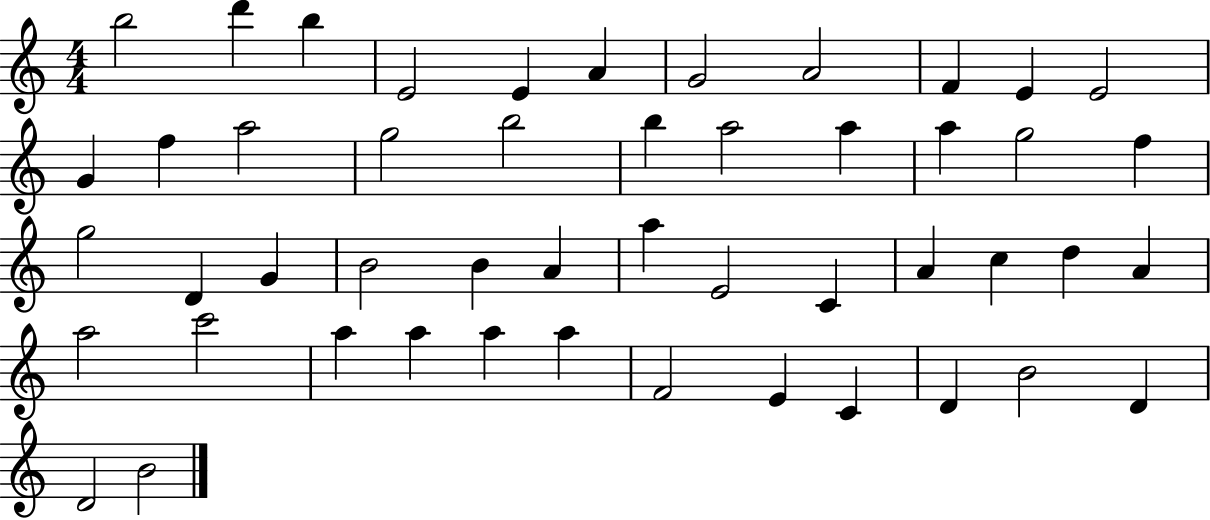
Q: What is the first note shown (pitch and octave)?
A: B5